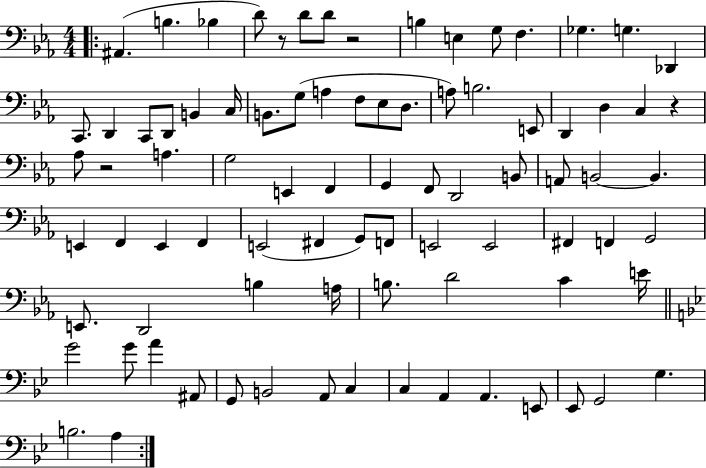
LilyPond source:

{
  \clef bass
  \numericTimeSignature
  \time 4/4
  \key ees \major
  \repeat volta 2 { \bar ".|:" ais,4.( b4. bes4 | d'8) r8 d'8 d'8 r2 | b4 e4 g8 f4. | ges4. g4. des,4 | \break c,8. d,4 c,8 d,8 b,4 c16 | b,8. g8( a4 f8 ees8 d8. | a8) b2. e,8 | d,4 d4 c4 r4 | \break aes8 r2 a4. | g2 e,4 f,4 | g,4 f,8 d,2 b,8 | a,8 b,2~ b,4. | \break e,4 f,4 e,4 f,4 | e,2( fis,4 g,8) f,8 | e,2 e,2 | fis,4 f,4 g,2 | \break e,8. d,2 b4 a16 | b8. d'2 c'4 e'16 | \bar "||" \break \key bes \major g'2 g'8 a'4 ais,8 | g,8 b,2 a,8 c4 | c4 a,4 a,4. e,8 | ees,8 g,2 g4. | \break b2. a4 | }
}